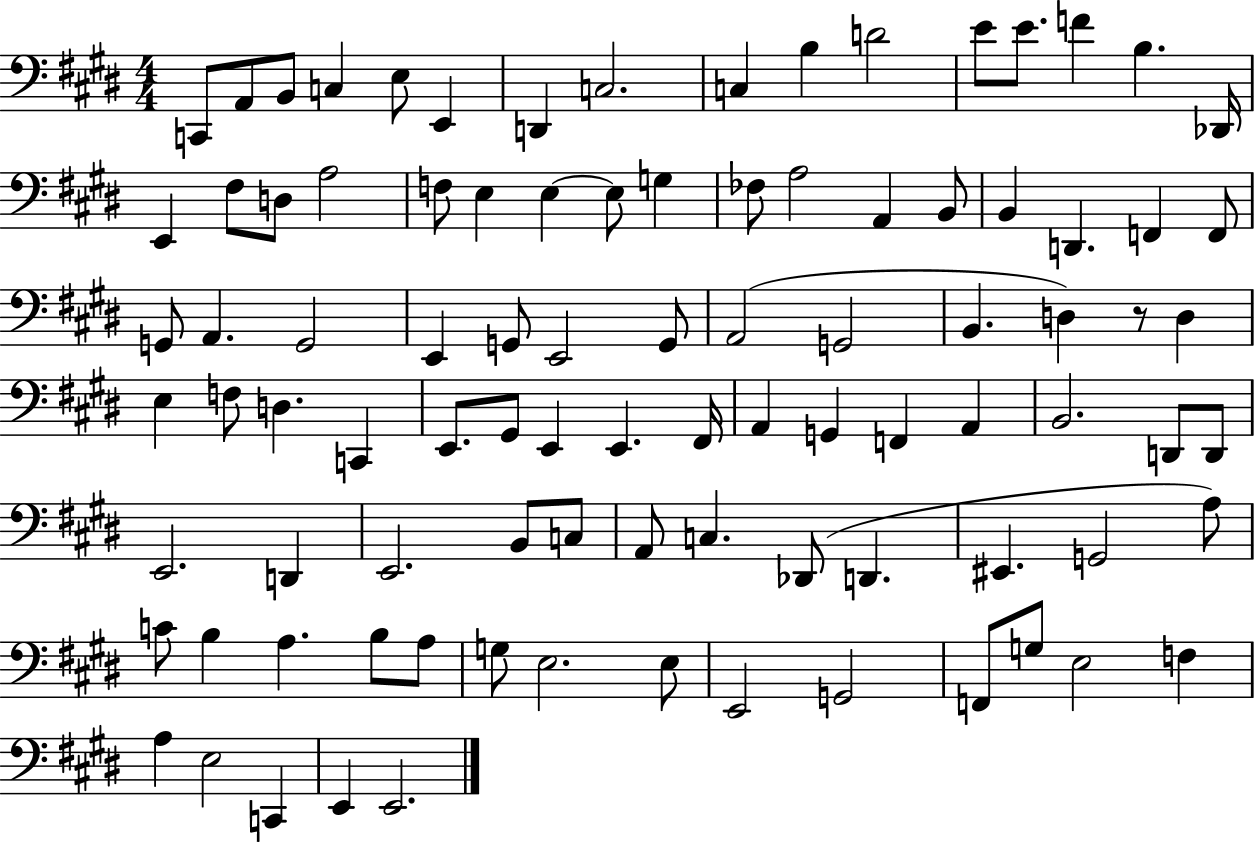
X:1
T:
M:4/4
L:1/8
K:E clef=bass
=C,, A,, B,, =C,2 E, E,,2 | =D,,2 =C,6 | =C,2 B,2 =D4 | E E3/2 =F2 B,3 _D,,/2 |
E,,2 F, =D, A,4 | =F, E,2 E,2- E, =G,2 | _F, A,4 A,,2 B,, | B,,2 =D,,3 =F,,2 =F,, |
=G,, A,,3 =G,,4 | E,,2 =G,, E,,4 =G,, | (A,,4 =G,,4 | B,,3 =D,2) z =D,2 |
E,2 =F, =D,3 =C,,2 | E,,3/2 G,, E,,2 E,,3 F,,/2 | A,,2 =G,,2 =F,,2 A,,2 | B,,6 =D,, =D,, |
E,,6 =D,,2 | E,,6 B,, =C, | A,, =C,3 (_D,, =D,,3 | ^E,,3 =G,,4 A,) |
=C B,2 A,3 B, A, | =G, E,6 E, | E,,4 =G,,4 | =F,, =G, E,4 =F,2 |
A,2 E,4 =C,,2 | E,,2 E,,6 |]